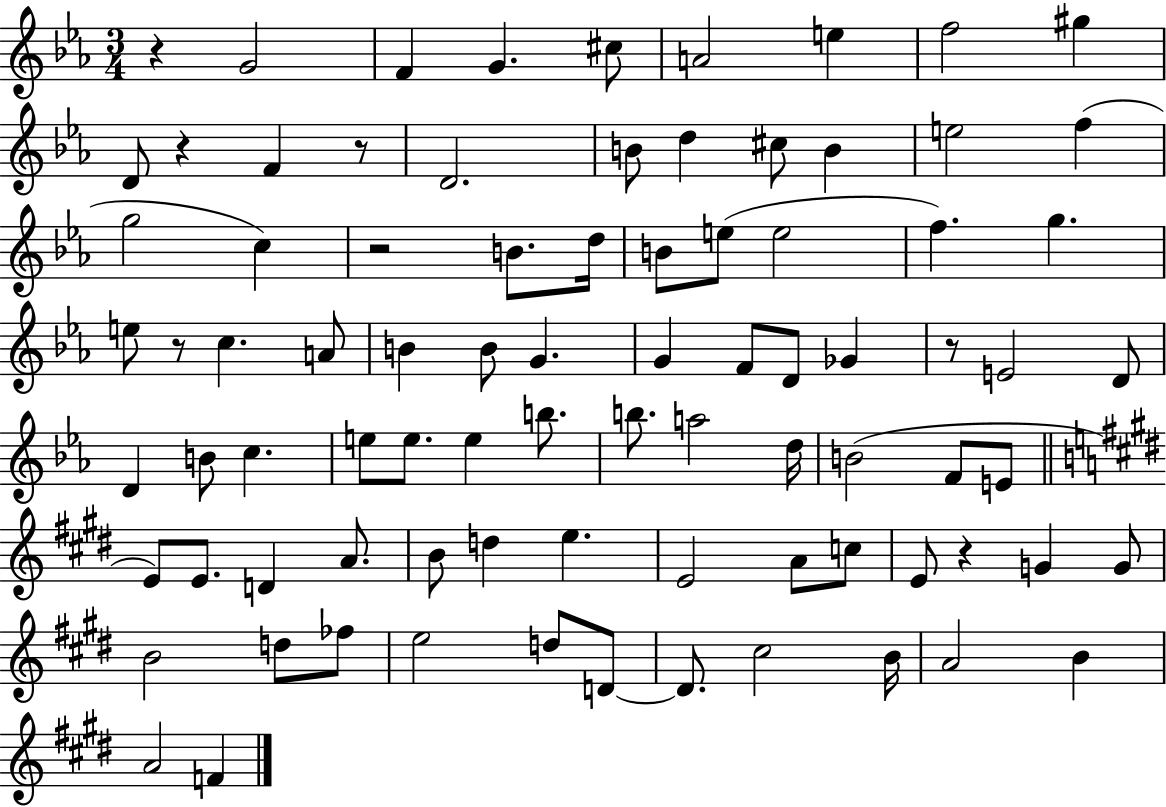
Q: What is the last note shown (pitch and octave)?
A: F4